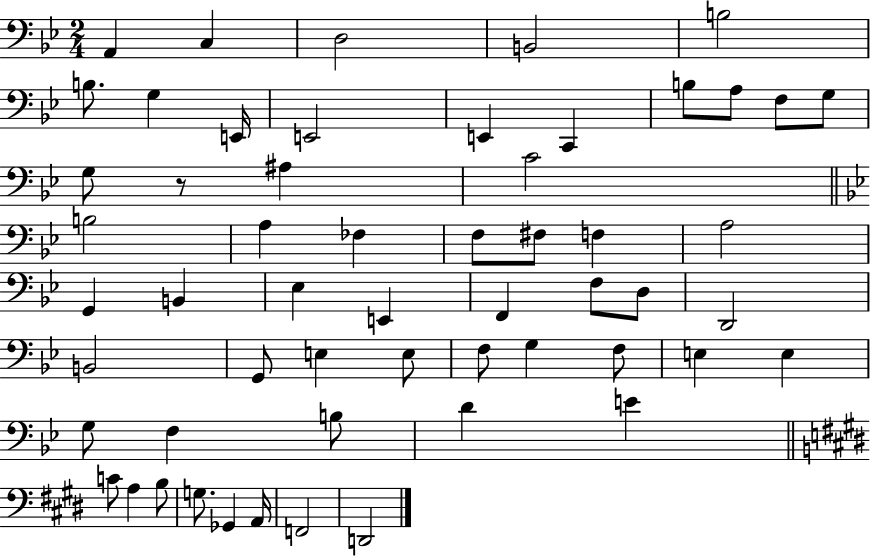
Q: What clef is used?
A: bass